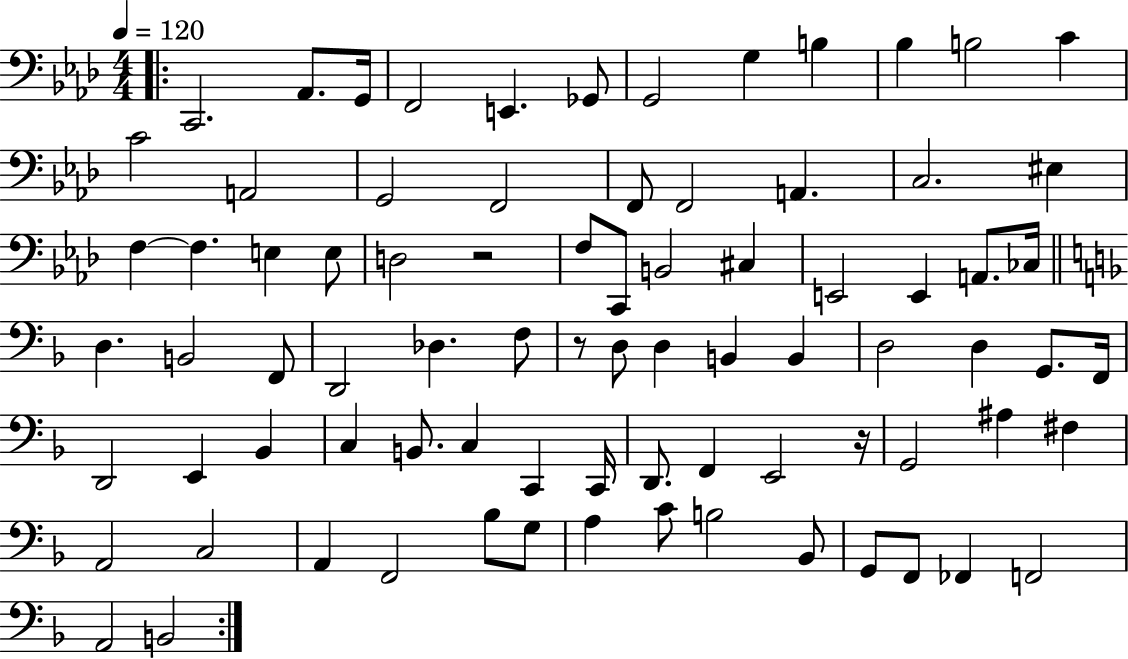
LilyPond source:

{
  \clef bass
  \numericTimeSignature
  \time 4/4
  \key aes \major
  \tempo 4 = 120
  \repeat volta 2 { \bar ".|:" c,2. aes,8. g,16 | f,2 e,4. ges,8 | g,2 g4 b4 | bes4 b2 c'4 | \break c'2 a,2 | g,2 f,2 | f,8 f,2 a,4. | c2. eis4 | \break f4~ f4. e4 e8 | d2 r2 | f8 c,8 b,2 cis4 | e,2 e,4 a,8. ces16 | \break \bar "||" \break \key f \major d4. b,2 f,8 | d,2 des4. f8 | r8 d8 d4 b,4 b,4 | d2 d4 g,8. f,16 | \break d,2 e,4 bes,4 | c4 b,8. c4 c,4 c,16 | d,8. f,4 e,2 r16 | g,2 ais4 fis4 | \break a,2 c2 | a,4 f,2 bes8 g8 | a4 c'8 b2 bes,8 | g,8 f,8 fes,4 f,2 | \break a,2 b,2 | }
}